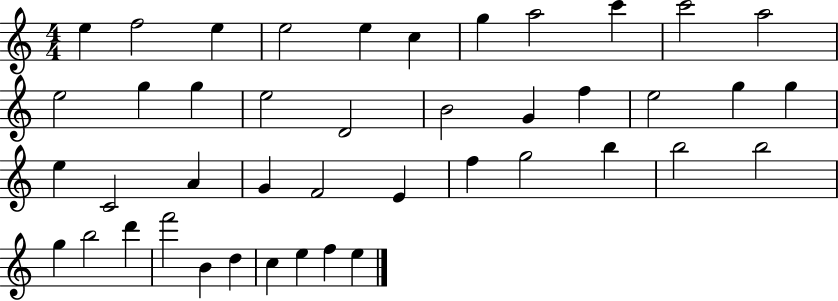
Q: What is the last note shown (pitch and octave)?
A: E5